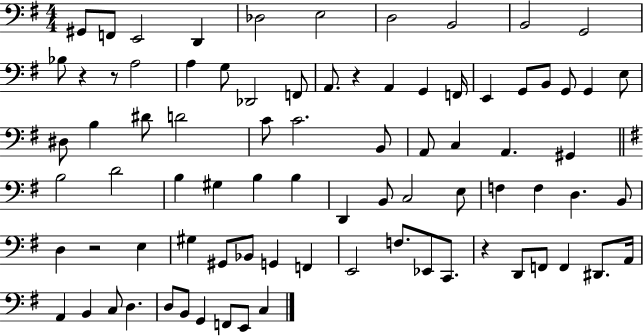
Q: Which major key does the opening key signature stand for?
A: G major